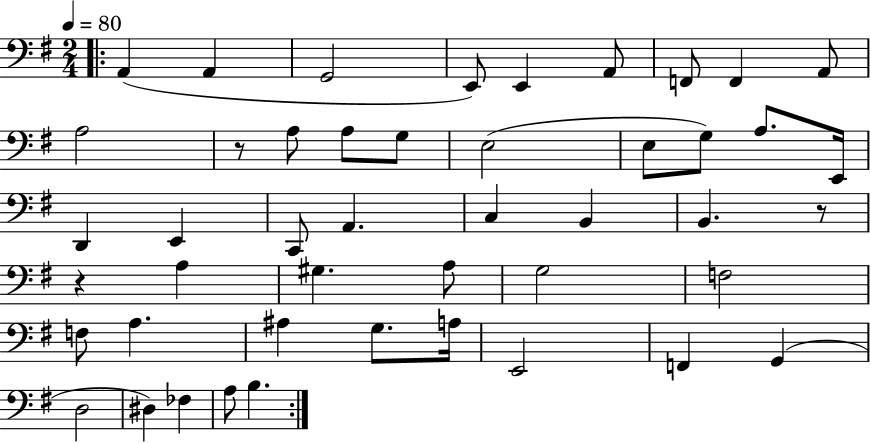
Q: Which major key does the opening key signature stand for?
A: G major